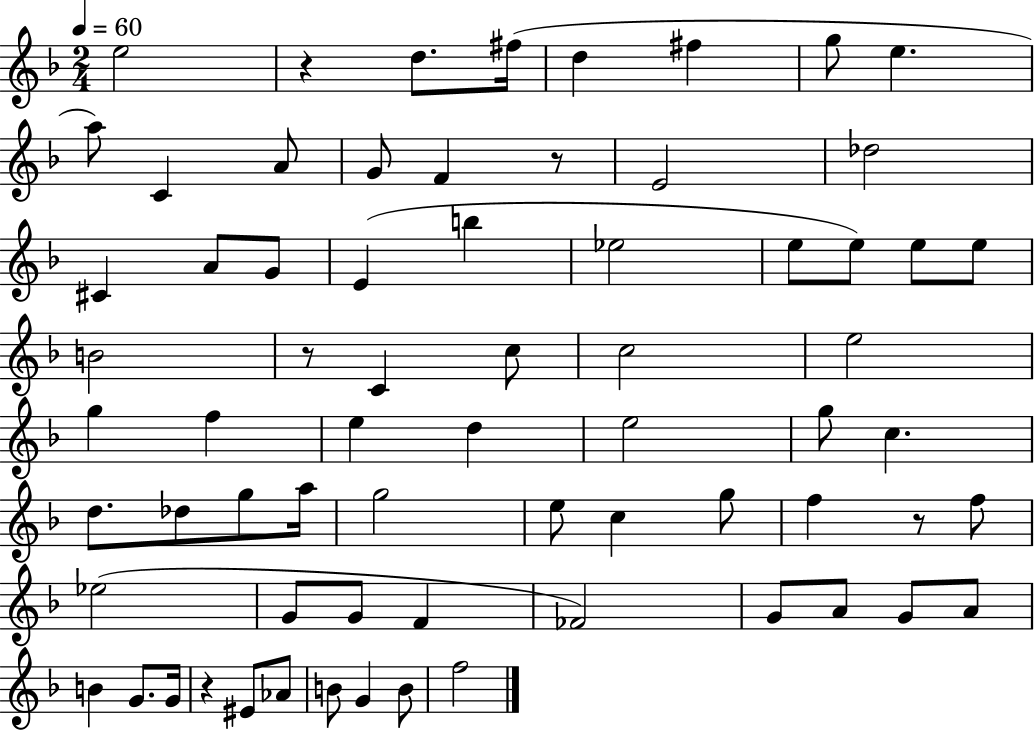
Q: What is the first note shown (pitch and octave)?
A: E5